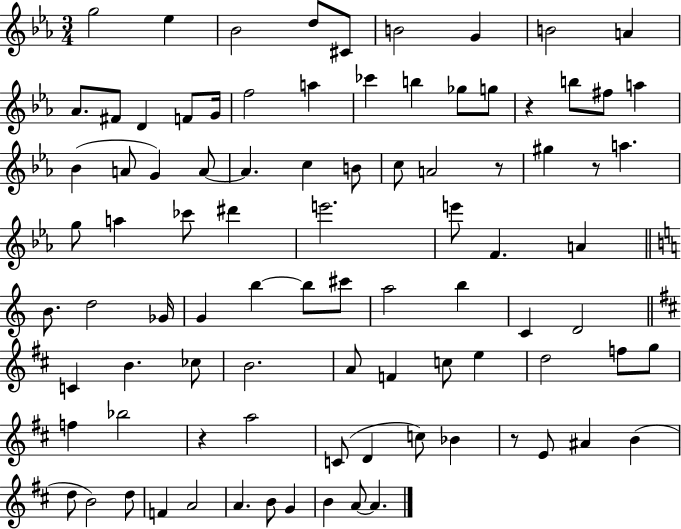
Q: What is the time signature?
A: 3/4